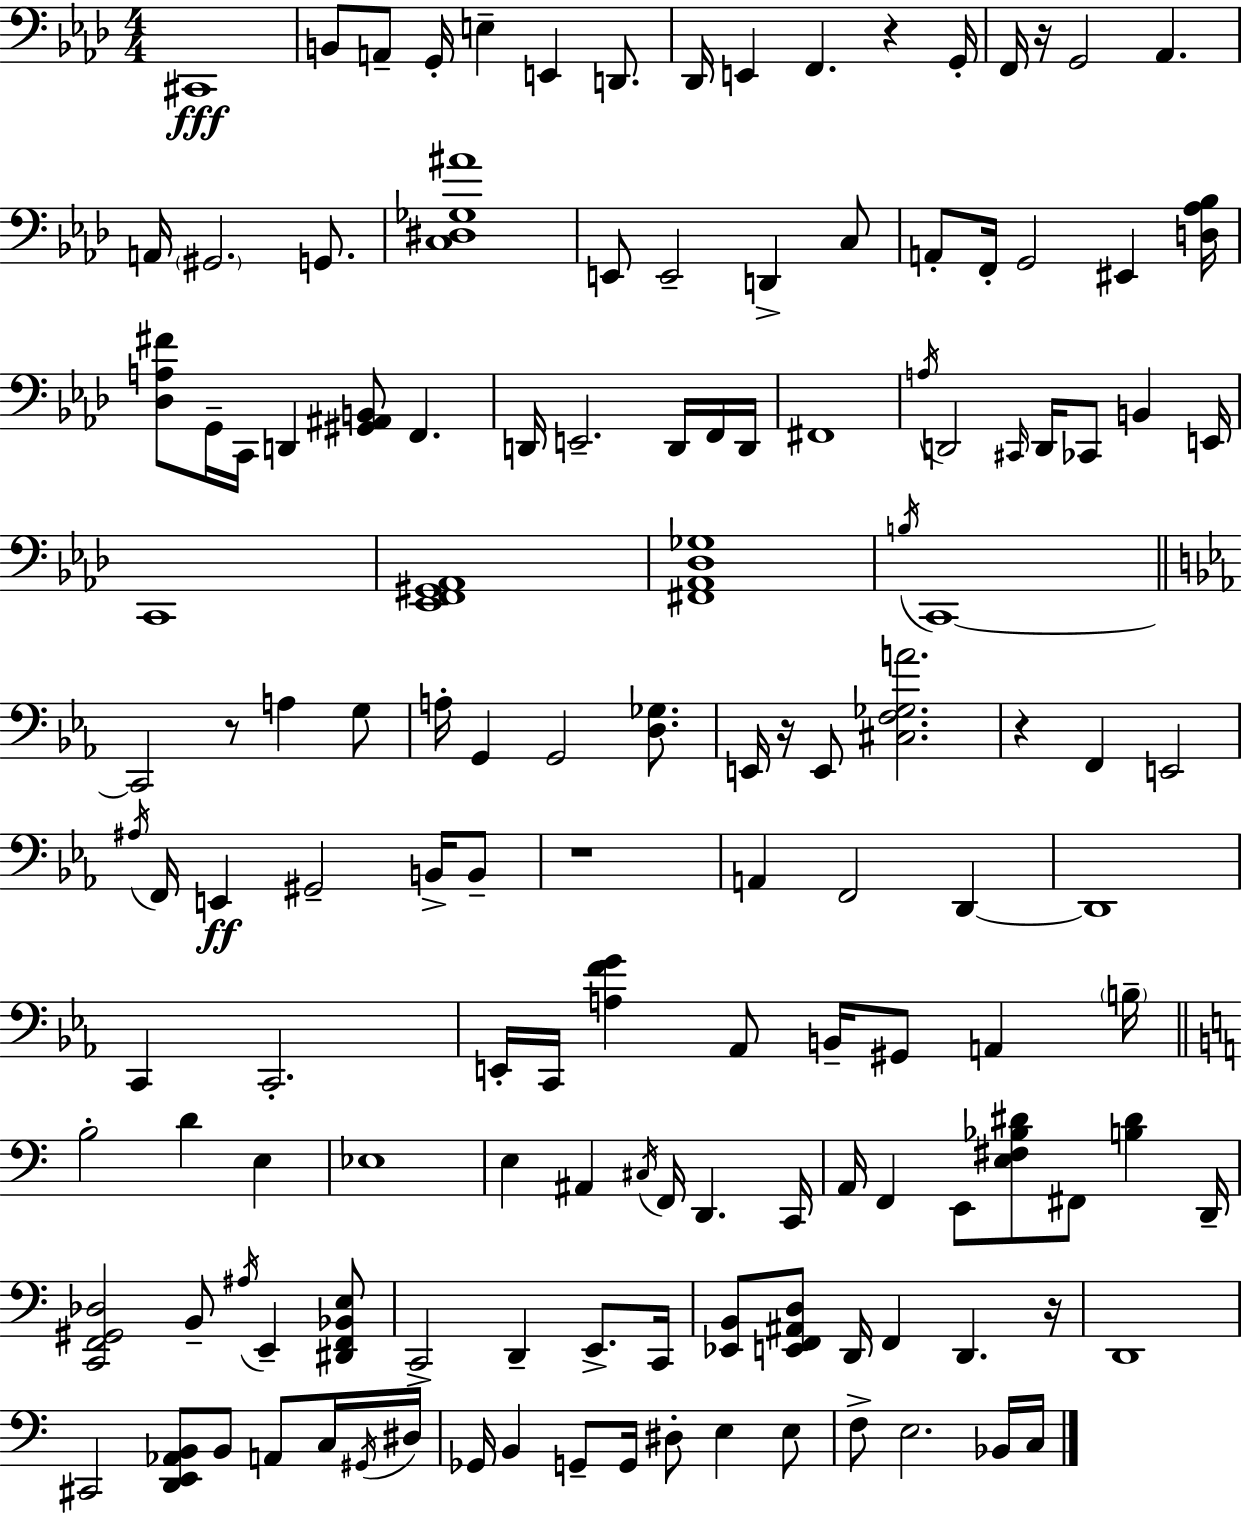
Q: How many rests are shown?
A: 7